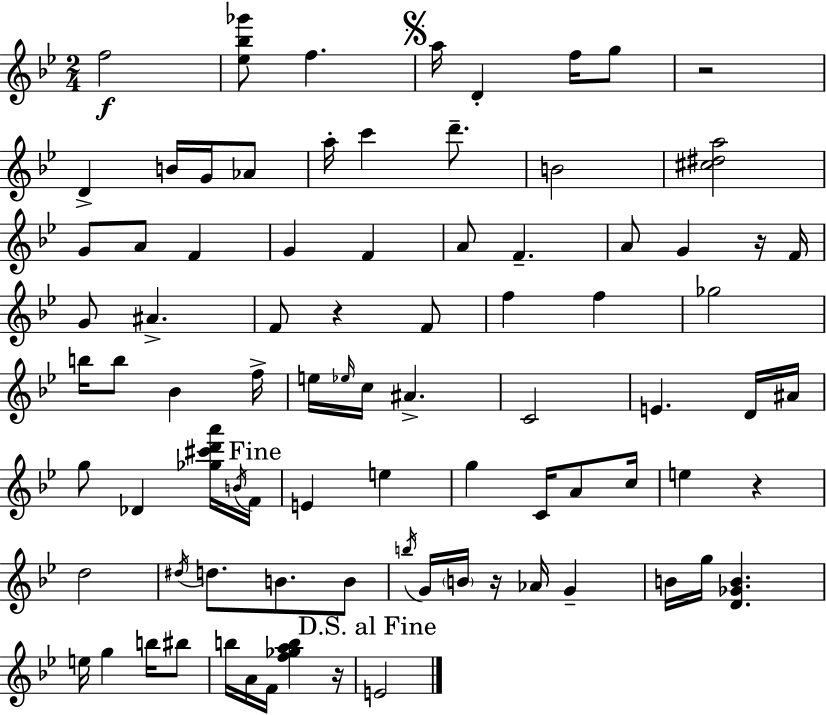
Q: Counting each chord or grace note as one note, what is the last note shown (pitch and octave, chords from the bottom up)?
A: E4